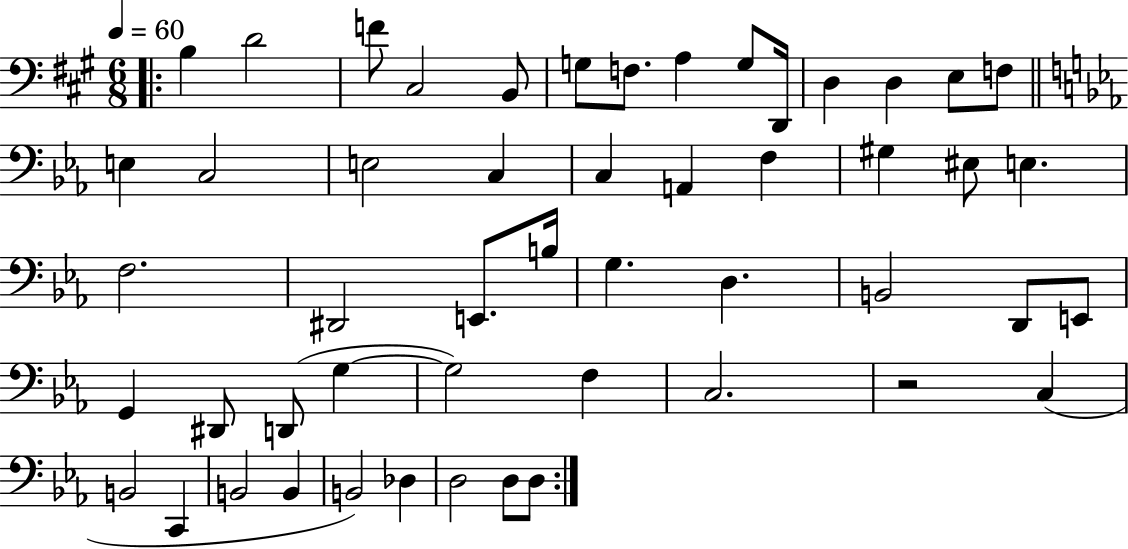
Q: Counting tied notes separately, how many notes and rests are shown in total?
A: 51